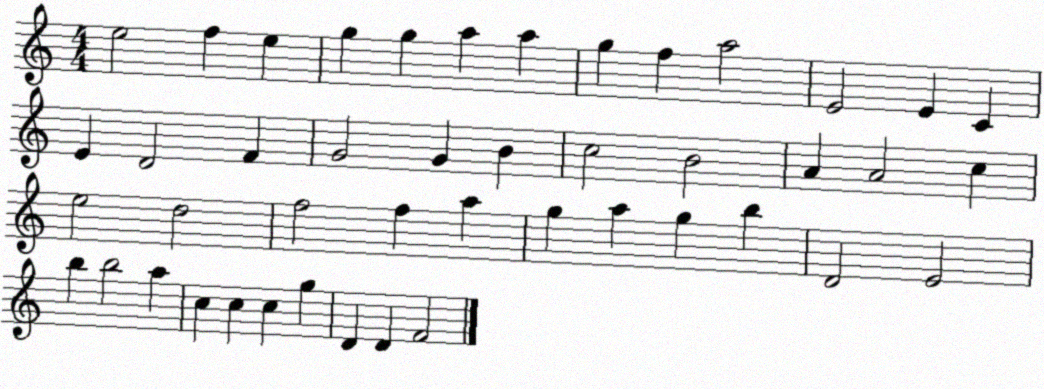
X:1
T:
M:4/4
L:1/8
K:C
e4 f2 e2 | g2 g2 a2 a2 | g2 f2 a4 | E4 E2 C2 |
E2 D4 F2 | G4 G2 B2 | c4 B4 | A2 A4 c2 |
e4 d4 | f4 f2 a2 | g2 a2 g2 b2 | D4 E4 |
b2 b4 a2 | c2 c2 c2 g2 | D2 D2 F4 |]